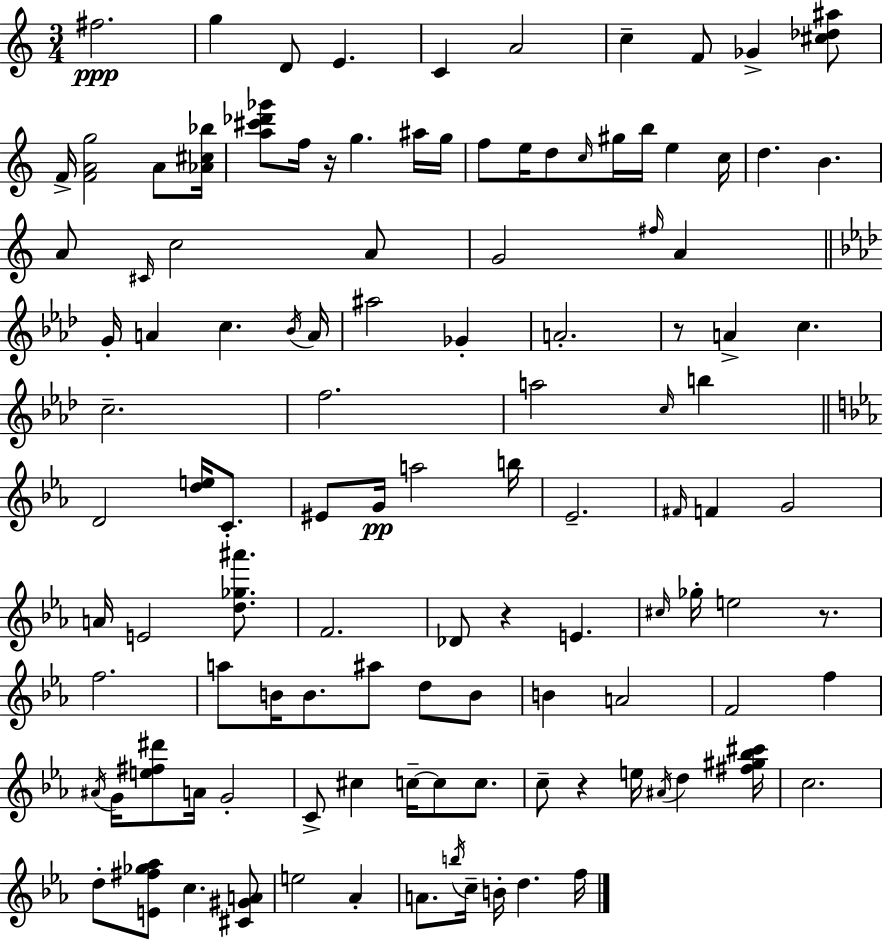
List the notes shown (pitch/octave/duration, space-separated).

F#5/h. G5/q D4/e E4/q. C4/q A4/h C5/q F4/e Gb4/q [C#5,Db5,A#5]/e F4/s [F4,A4,G5]/h A4/e [Ab4,C#5,Bb5]/s [A5,C#6,Db6,Gb6]/e F5/s R/s G5/q. A#5/s G5/s F5/e E5/s D5/e {C5/s} G#5/s B5/s E5/q C5/s D5/q. B4/q. A4/e {C#4/s} C5/h A4/e G4/h {F#5/s} A4/q G4/s A4/q C5/q. {Bb4/s} A4/s A#5/h Gb4/q A4/h. R/e A4/q C5/q. C5/h. F5/h. A5/h {C5/s} B5/q D4/h [D5,E5]/s C4/e. E#4/e G4/s A5/h B5/s Eb4/h. {F#4/s} F4/q G4/h A4/s E4/h [D5,Gb5,A#6]/e. F4/h. Db4/e R/q E4/q. {C#5/s} Gb5/s E5/h R/e. F5/h. A5/e B4/s B4/e. A#5/e D5/e B4/e B4/q A4/h F4/h F5/q {A#4/s} G4/s [E5,F#5,D#6]/e A4/s G4/h C4/e C#5/q C5/s C5/e C5/e. C5/e R/q E5/s {A#4/s} D5/q [F#5,G#5,Bb5,C#6]/s C5/h. D5/e [E4,F#5,Gb5,Ab5]/e C5/q. [C#4,G#4,A4]/e E5/h Ab4/q A4/e. {B5/s} C5/s B4/s D5/q. F5/s